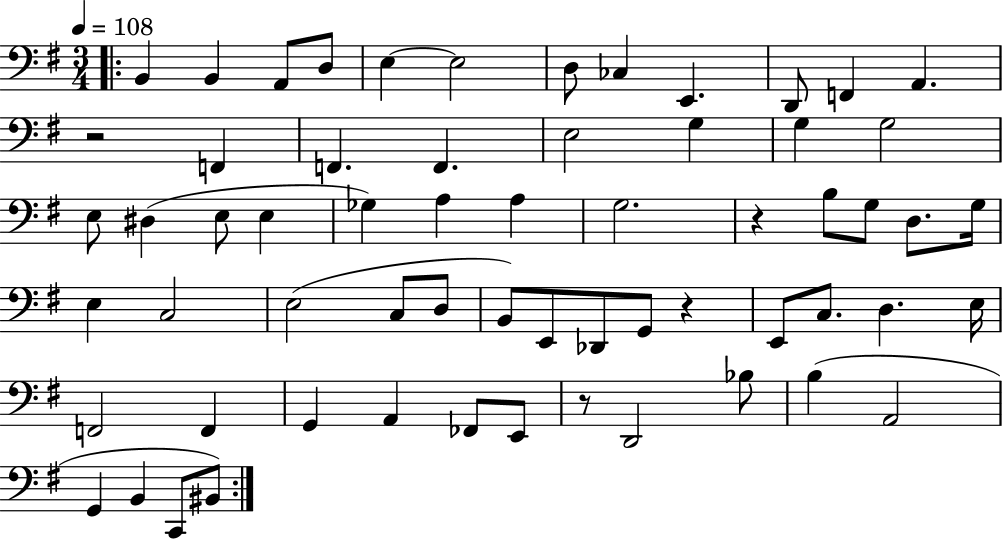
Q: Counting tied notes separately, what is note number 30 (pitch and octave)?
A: D3